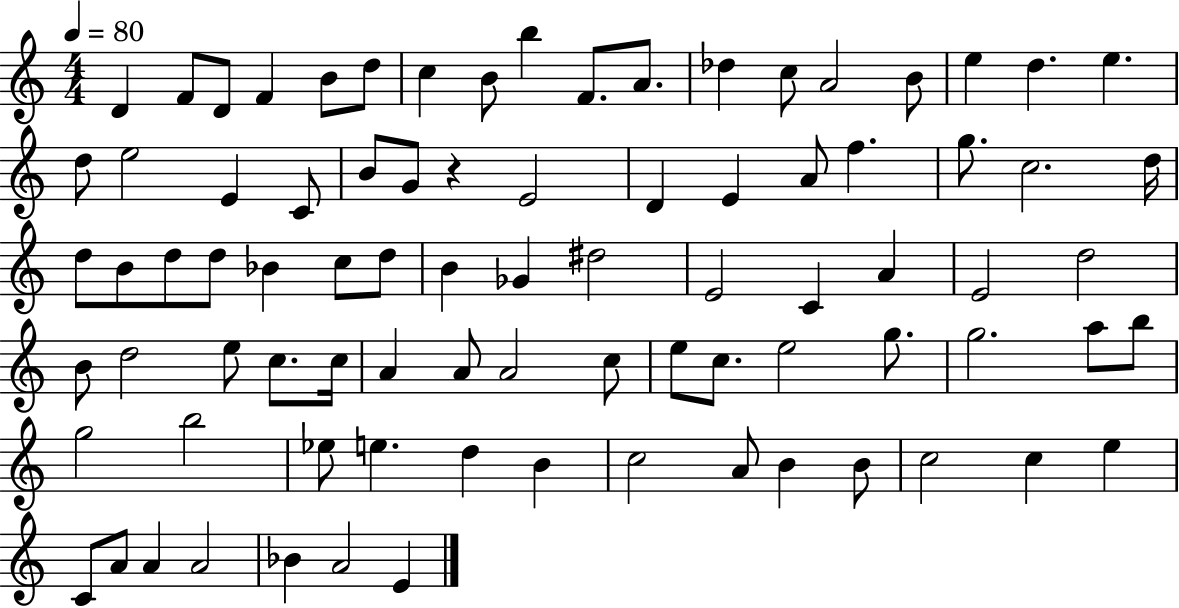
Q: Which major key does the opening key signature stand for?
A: C major